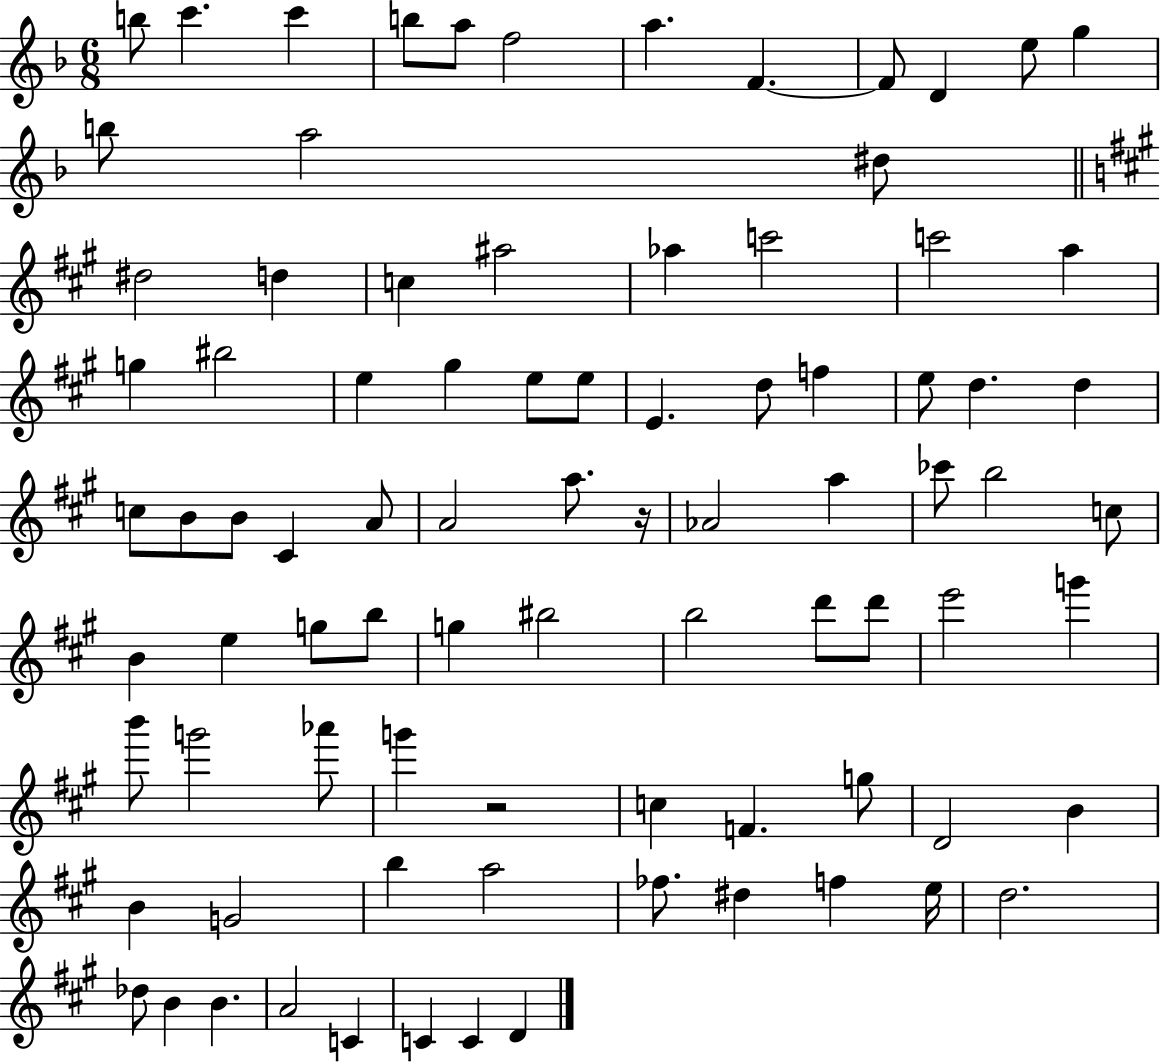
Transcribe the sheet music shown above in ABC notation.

X:1
T:
M:6/8
L:1/8
K:F
=b c'3 c'2 | =b a f4 | a3 F3- | F D2 e g2 |
=b a4 ^d ||
K:A
^d4 =d2 | =c2 ^a4 | _a2 =c'4 | =c'4 a2 |
=g2 ^b4 | e2 g2 e e | E3 d =f2 | e d3 d2 |
=c B B ^C2 A | A4 a3/2 z/2 | _A4 =a2 | _c' b4 =c |
B2 e2 =g b | =g2 ^b4 | b4 d' d' | e'4 =g'2 |
b' =g'4 _a' | =g'2 z4 | =c2 =F3 =g | D4 B2 |
B2 =G4 | b2 a4 | _f3/2 ^d2 =f2 e/2 | d6 |
_d B2 B3 | A4 =C2 | =C2 =C2 D2 |]